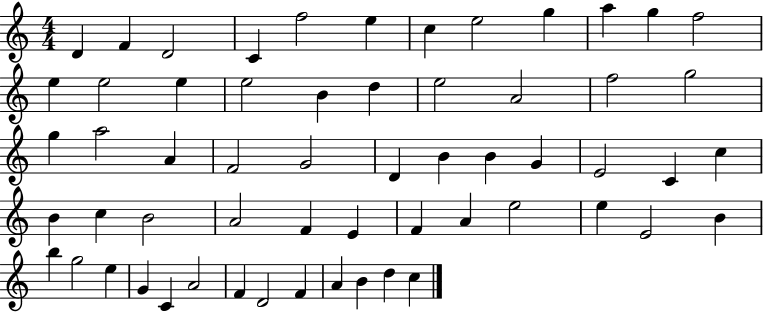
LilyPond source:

{
  \clef treble
  \numericTimeSignature
  \time 4/4
  \key c \major
  d'4 f'4 d'2 | c'4 f''2 e''4 | c''4 e''2 g''4 | a''4 g''4 f''2 | \break e''4 e''2 e''4 | e''2 b'4 d''4 | e''2 a'2 | f''2 g''2 | \break g''4 a''2 a'4 | f'2 g'2 | d'4 b'4 b'4 g'4 | e'2 c'4 c''4 | \break b'4 c''4 b'2 | a'2 f'4 e'4 | f'4 a'4 e''2 | e''4 e'2 b'4 | \break b''4 g''2 e''4 | g'4 c'4 a'2 | f'4 d'2 f'4 | a'4 b'4 d''4 c''4 | \break \bar "|."
}